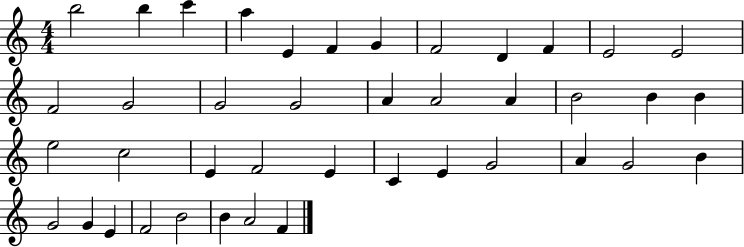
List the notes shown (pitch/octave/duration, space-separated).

B5/h B5/q C6/q A5/q E4/q F4/q G4/q F4/h D4/q F4/q E4/h E4/h F4/h G4/h G4/h G4/h A4/q A4/h A4/q B4/h B4/q B4/q E5/h C5/h E4/q F4/h E4/q C4/q E4/q G4/h A4/q G4/h B4/q G4/h G4/q E4/q F4/h B4/h B4/q A4/h F4/q